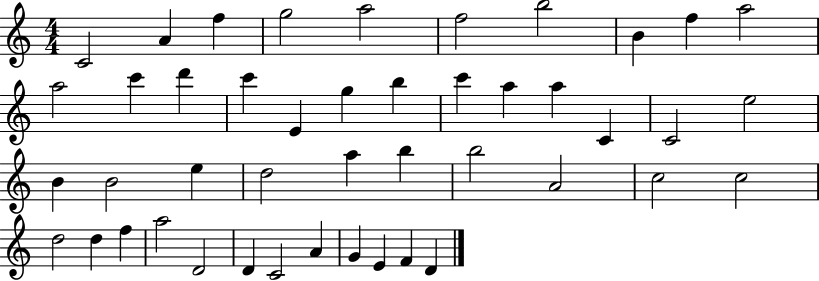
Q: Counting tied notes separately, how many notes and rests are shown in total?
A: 45